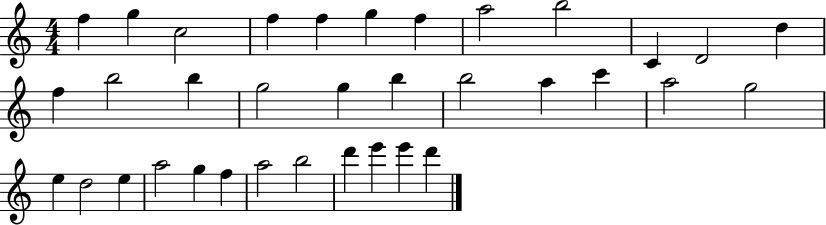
F5/q G5/q C5/h F5/q F5/q G5/q F5/q A5/h B5/h C4/q D4/h D5/q F5/q B5/h B5/q G5/h G5/q B5/q B5/h A5/q C6/q A5/h G5/h E5/q D5/h E5/q A5/h G5/q F5/q A5/h B5/h D6/q E6/q E6/q D6/q